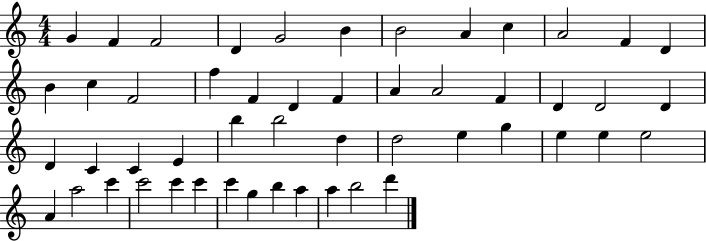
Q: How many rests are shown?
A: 0